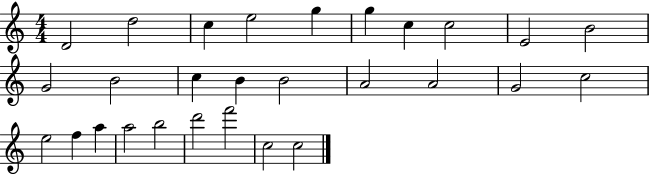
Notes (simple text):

D4/h D5/h C5/q E5/h G5/q G5/q C5/q C5/h E4/h B4/h G4/h B4/h C5/q B4/q B4/h A4/h A4/h G4/h C5/h E5/h F5/q A5/q A5/h B5/h D6/h F6/h C5/h C5/h